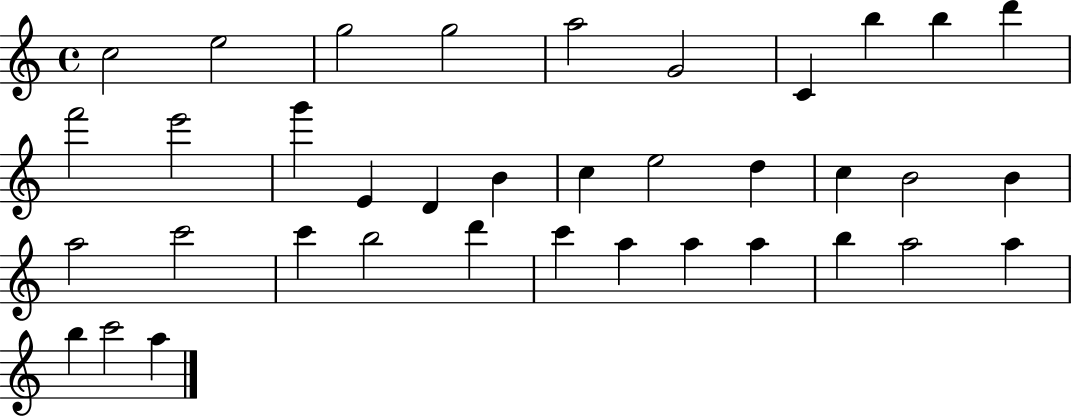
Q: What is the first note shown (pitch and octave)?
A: C5